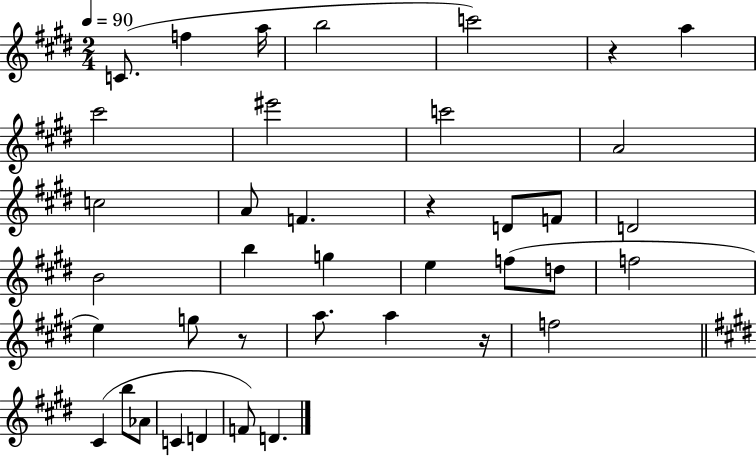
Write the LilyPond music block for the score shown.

{
  \clef treble
  \numericTimeSignature
  \time 2/4
  \key e \major
  \tempo 4 = 90
  c'8.( f''4 a''16 | b''2 | c'''2) | r4 a''4 | \break cis'''2 | eis'''2 | c'''2 | a'2 | \break c''2 | a'8 f'4. | r4 d'8 f'8 | d'2 | \break b'2 | b''4 g''4 | e''4 f''8( d''8 | f''2 | \break e''4) g''8 r8 | a''8. a''4 r16 | f''2 | \bar "||" \break \key e \major cis'4( b''8 aes'8 | c'4 d'4 | f'8) d'4. | \bar "|."
}